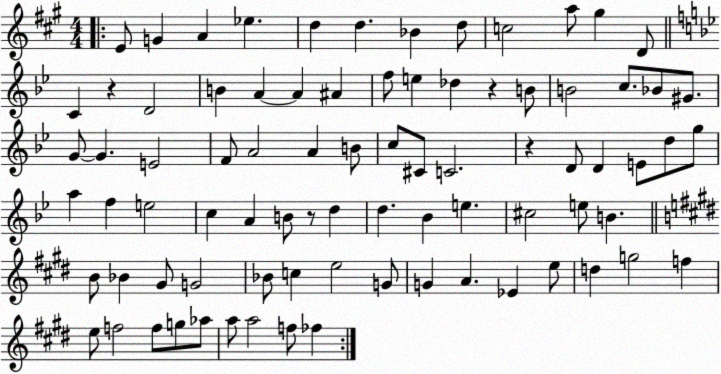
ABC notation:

X:1
T:
M:4/4
L:1/8
K:A
|: E =G2 A2 _e3 | d2 d3 _B2 d | =c4 a g2 D ||
K:Gm
C2 z2 D4 | =B2 A2- A2 ^A2 | f =e2 _d2 z2 =B | =B4 c3/2 _B ^G3/2 |
G- G3 =E4 | F A4 A2 =B | c ^C =C6 | z2 D D2 =E d g |
a2 f2 =e4 | c2 A2 =B z d2 | d3 B2 =e3 | ^c4 =e =B3 ||
K:E
B _B2 G =G4 | _B =c2 e4 =G | =G2 A3 _E2 =e | =d2 =g4 =f2 |
e =f4 =f =g _a | a a4 =f _f2 :|